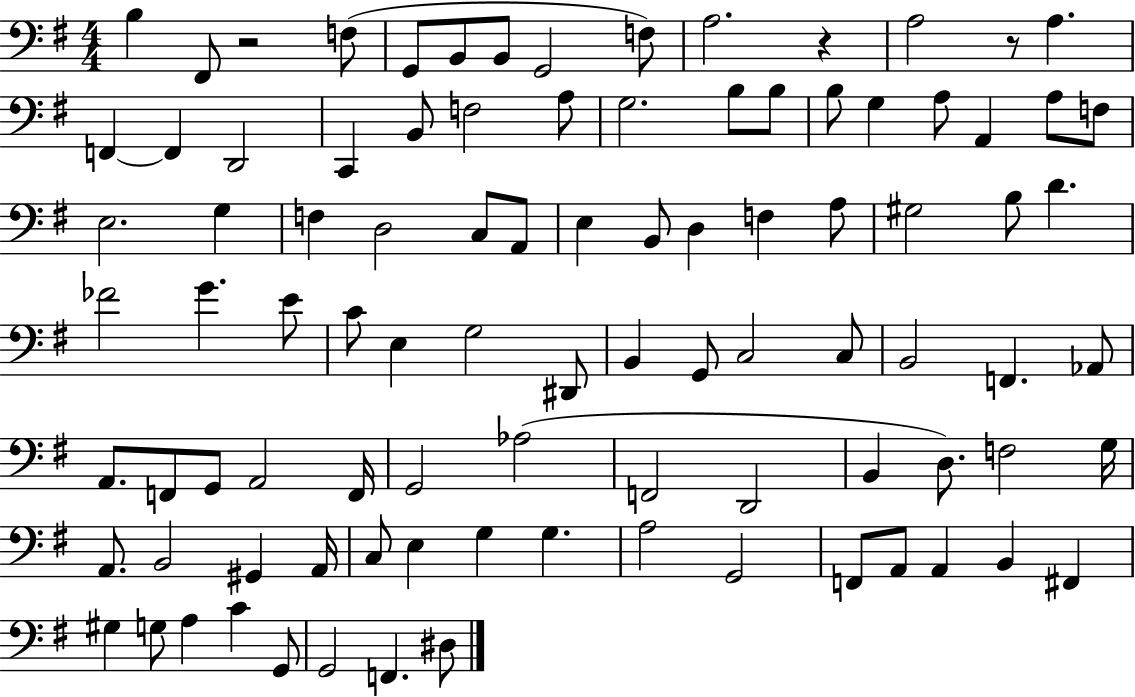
B3/q F#2/e R/h F3/e G2/e B2/e B2/e G2/h F3/e A3/h. R/q A3/h R/e A3/q. F2/q F2/q D2/h C2/q B2/e F3/h A3/e G3/h. B3/e B3/e B3/e G3/q A3/e A2/q A3/e F3/e E3/h. G3/q F3/q D3/h C3/e A2/e E3/q B2/e D3/q F3/q A3/e G#3/h B3/e D4/q. Fb4/h G4/q. E4/e C4/e E3/q G3/h D#2/e B2/q G2/e C3/h C3/e B2/h F2/q. Ab2/e A2/e. F2/e G2/e A2/h F2/s G2/h Ab3/h F2/h D2/h B2/q D3/e. F3/h G3/s A2/e. B2/h G#2/q A2/s C3/e E3/q G3/q G3/q. A3/h G2/h F2/e A2/e A2/q B2/q F#2/q G#3/q G3/e A3/q C4/q G2/e G2/h F2/q. D#3/e